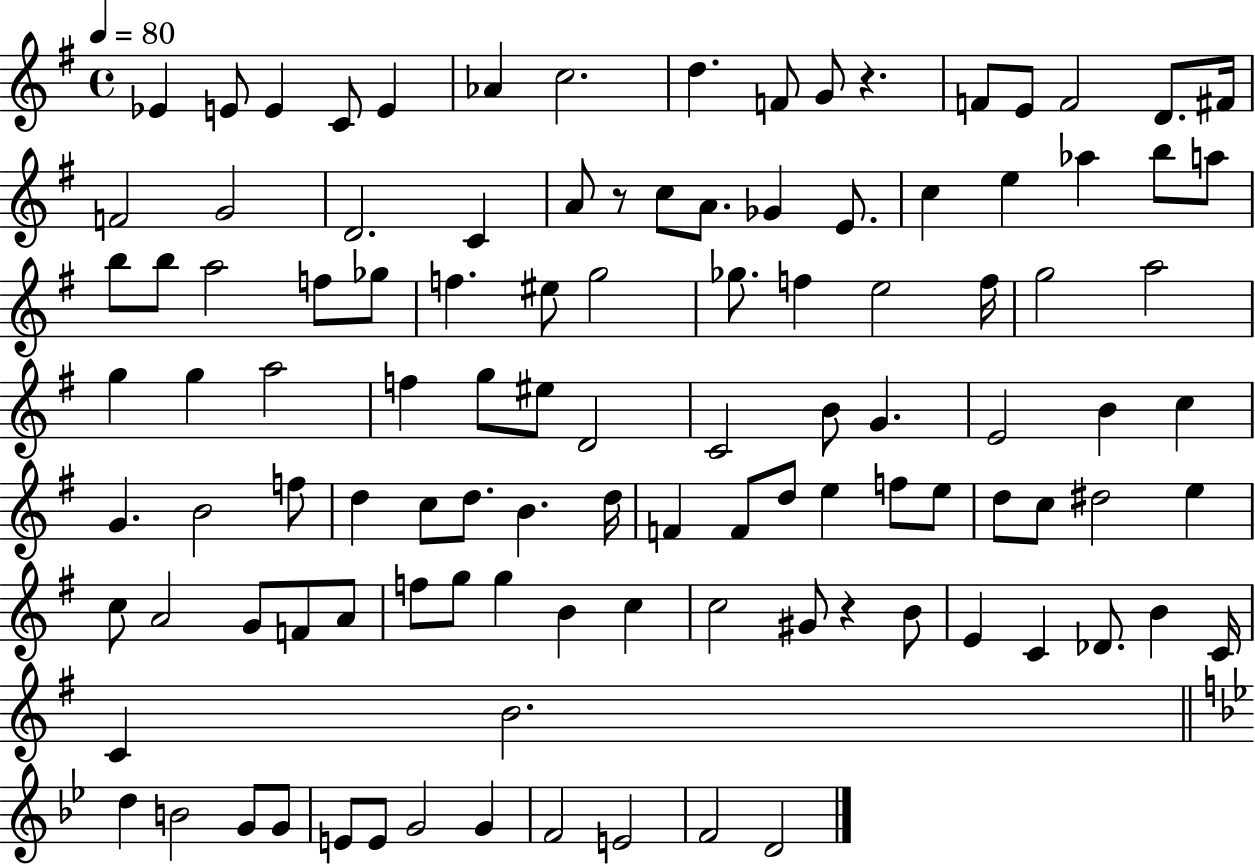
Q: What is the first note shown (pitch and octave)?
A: Eb4